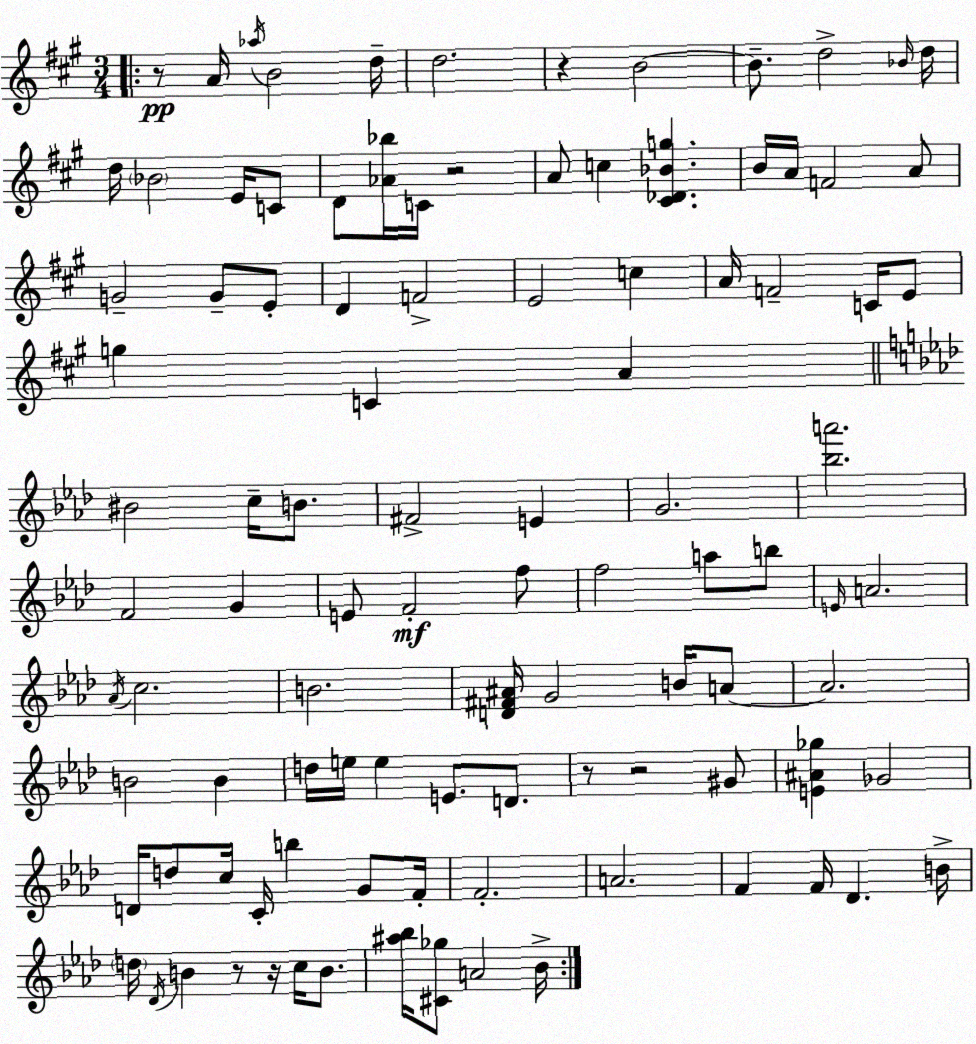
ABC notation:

X:1
T:
M:3/4
L:1/8
K:A
|: !pp!z A/2 {/_a/2} B4 !tenuto!d/2 | d6 | z2 B4- | !tenuto!B3/2 !accent!d4 {_B/2} d/2 |
d/2 _B4 E/2 =C | D [_A_b]/2 =C/2 z4 | A =c2 [^C_D_B=g]3 | B/2 A/2 =F4 A |
!tenuto!=G4 !tenuto!=G .E | D2 !accent!=F4 | E4 =c2 | A/2 !tenuto!=F4 =C/2 E |
=g2 =C2 A2 ||
K:Fm
^B4 !tenuto!c/2 =B3/2 | !accent!^F4 =E2 | G6 | [b=a']6 |
F4 G2 | =E !mf!.F4 f | f4 =a =b | {=E/2} =A6 |
{/A/2} c6 | =B6 | [=D^F^A]/2 G4 =B/2 =A- | =A6 |
=B4 =B2 | =d/2 =e/2 =e2 =E3/2 =D3/2 | z z4 ^G | [=E^A_g]2 _G4 |
=D/2 =d c/2 .C/2 =b2 G .F/2 | .F6 | =A6 | F2 F/2 D3 !accent!=B/2 |
=d/2 {/_D/2} =B2 z z/2 c/2 =B3/2 | [^ab]/2 [^C_g] =A4 !accent!B/2 :|